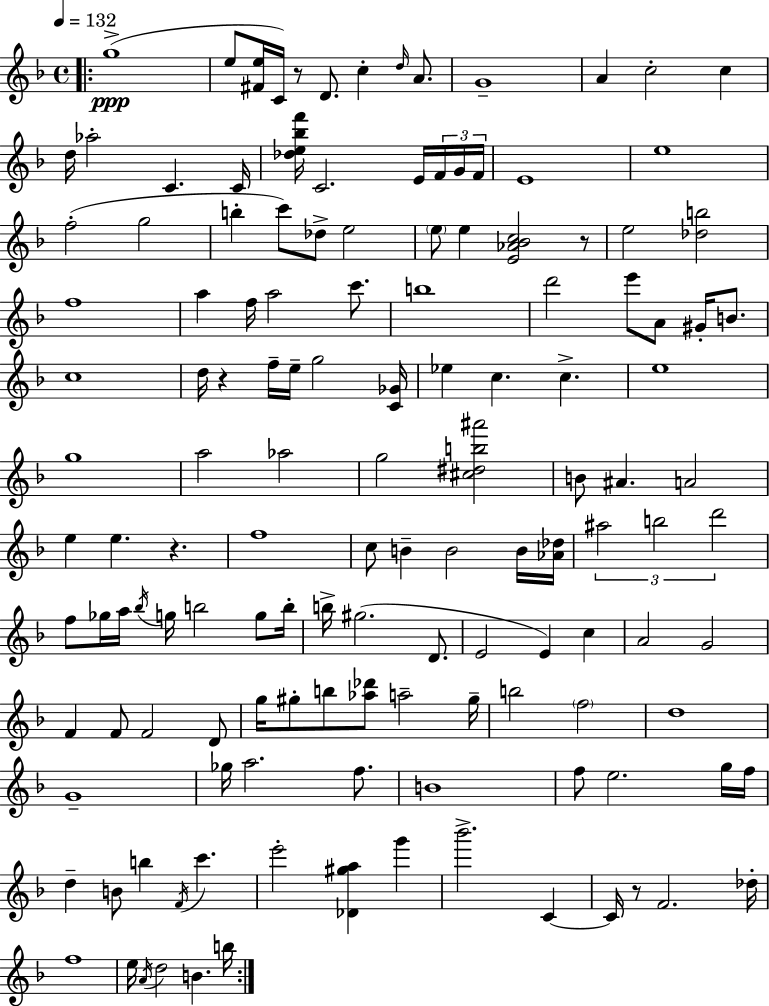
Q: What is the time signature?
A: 4/4